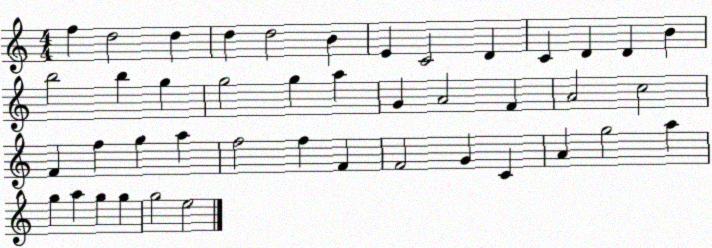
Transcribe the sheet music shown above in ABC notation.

X:1
T:
M:4/4
L:1/8
K:C
f2 d4 d2 | d2 d4 B2 | E2 C4 D2 | C2 D2 D2 B2 |
b4 b2 g2 | g4 g2 a2 | G2 A4 F2 | A4 c4 |
F2 f2 g2 a2 | f4 f2 F2 | F4 G2 C2 | A2 g4 a2 |
g2 a2 g2 g2 | g4 e4 |]